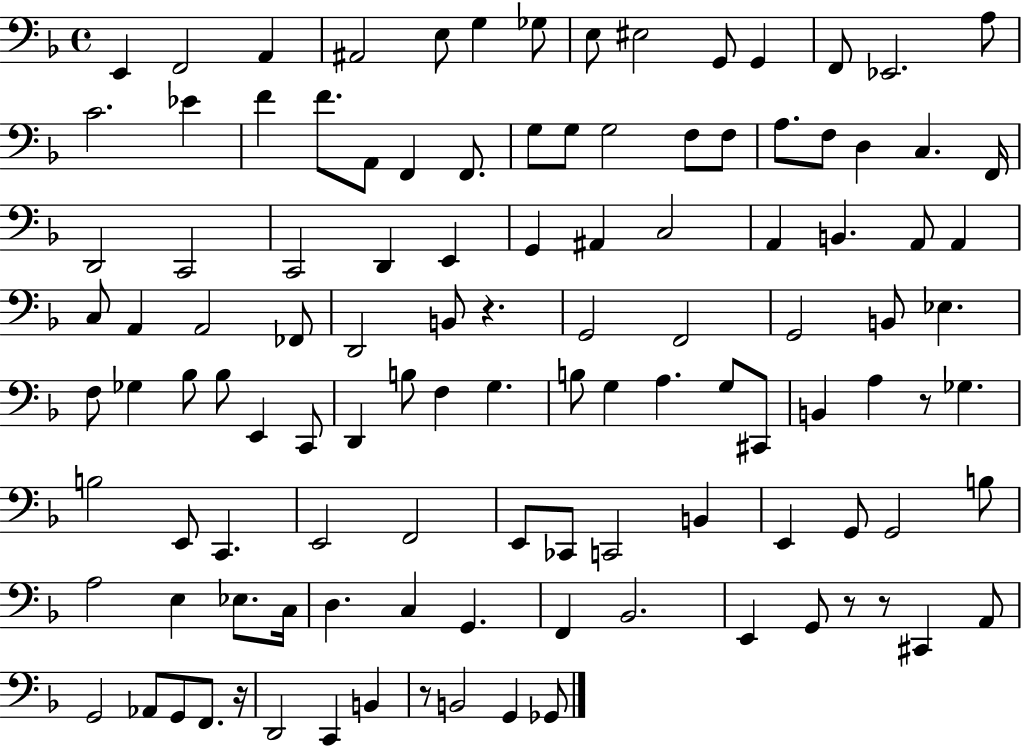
E2/q F2/h A2/q A#2/h E3/e G3/q Gb3/e E3/e E#3/h G2/e G2/q F2/e Eb2/h. A3/e C4/h. Eb4/q F4/q F4/e. A2/e F2/q F2/e. G3/e G3/e G3/h F3/e F3/e A3/e. F3/e D3/q C3/q. F2/s D2/h C2/h C2/h D2/q E2/q G2/q A#2/q C3/h A2/q B2/q. A2/e A2/q C3/e A2/q A2/h Fb2/e D2/h B2/e R/q. G2/h F2/h G2/h B2/e Eb3/q. F3/e Gb3/q Bb3/e Bb3/e E2/q C2/e D2/q B3/e F3/q G3/q. B3/e G3/q A3/q. G3/e C#2/e B2/q A3/q R/e Gb3/q. B3/h E2/e C2/q. E2/h F2/h E2/e Cb2/e C2/h B2/q E2/q G2/e G2/h B3/e A3/h E3/q Eb3/e. C3/s D3/q. C3/q G2/q. F2/q Bb2/h. E2/q G2/e R/e R/e C#2/q A2/e G2/h Ab2/e G2/e F2/e. R/s D2/h C2/q B2/q R/e B2/h G2/q Gb2/e